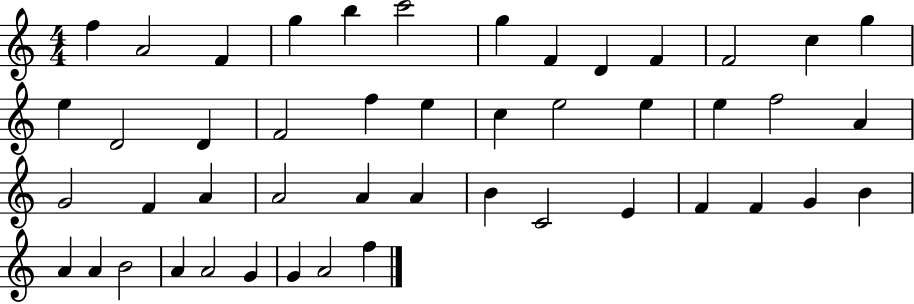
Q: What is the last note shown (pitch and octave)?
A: F5